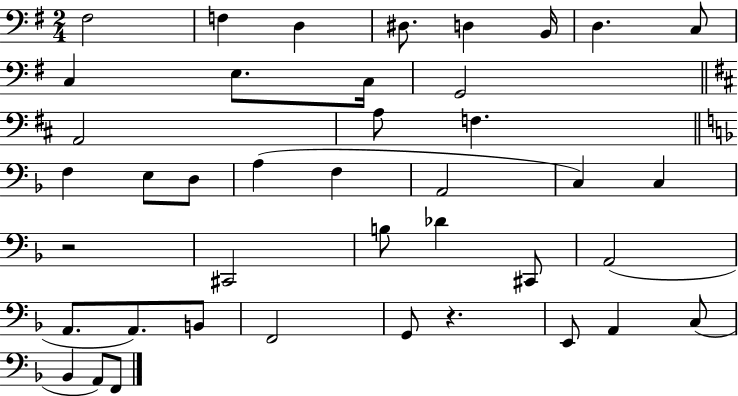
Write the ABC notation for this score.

X:1
T:
M:2/4
L:1/8
K:G clef=bass
F,4 | =F,2 D,2 | ^D,3/2 =D,2 B,,/2 | D,3 C, |
C,2 E,3/2 C,/2 | G,,4 ||
K:D clef=bass
A,,4 | A, =F,3 ||
K:F clef=bass
F,2 E, D, | (A,2 F,2 | A,,4 | C,2) C,2 |
z4 | ^C,,4 | =B, _D2 ^C,, | (A,,4 |
A,,3/2 A,,3/2) =B,, | F,,4 | G,, z3 | E,, A,,2 (C, |
B,,2 A,,) F,, |]